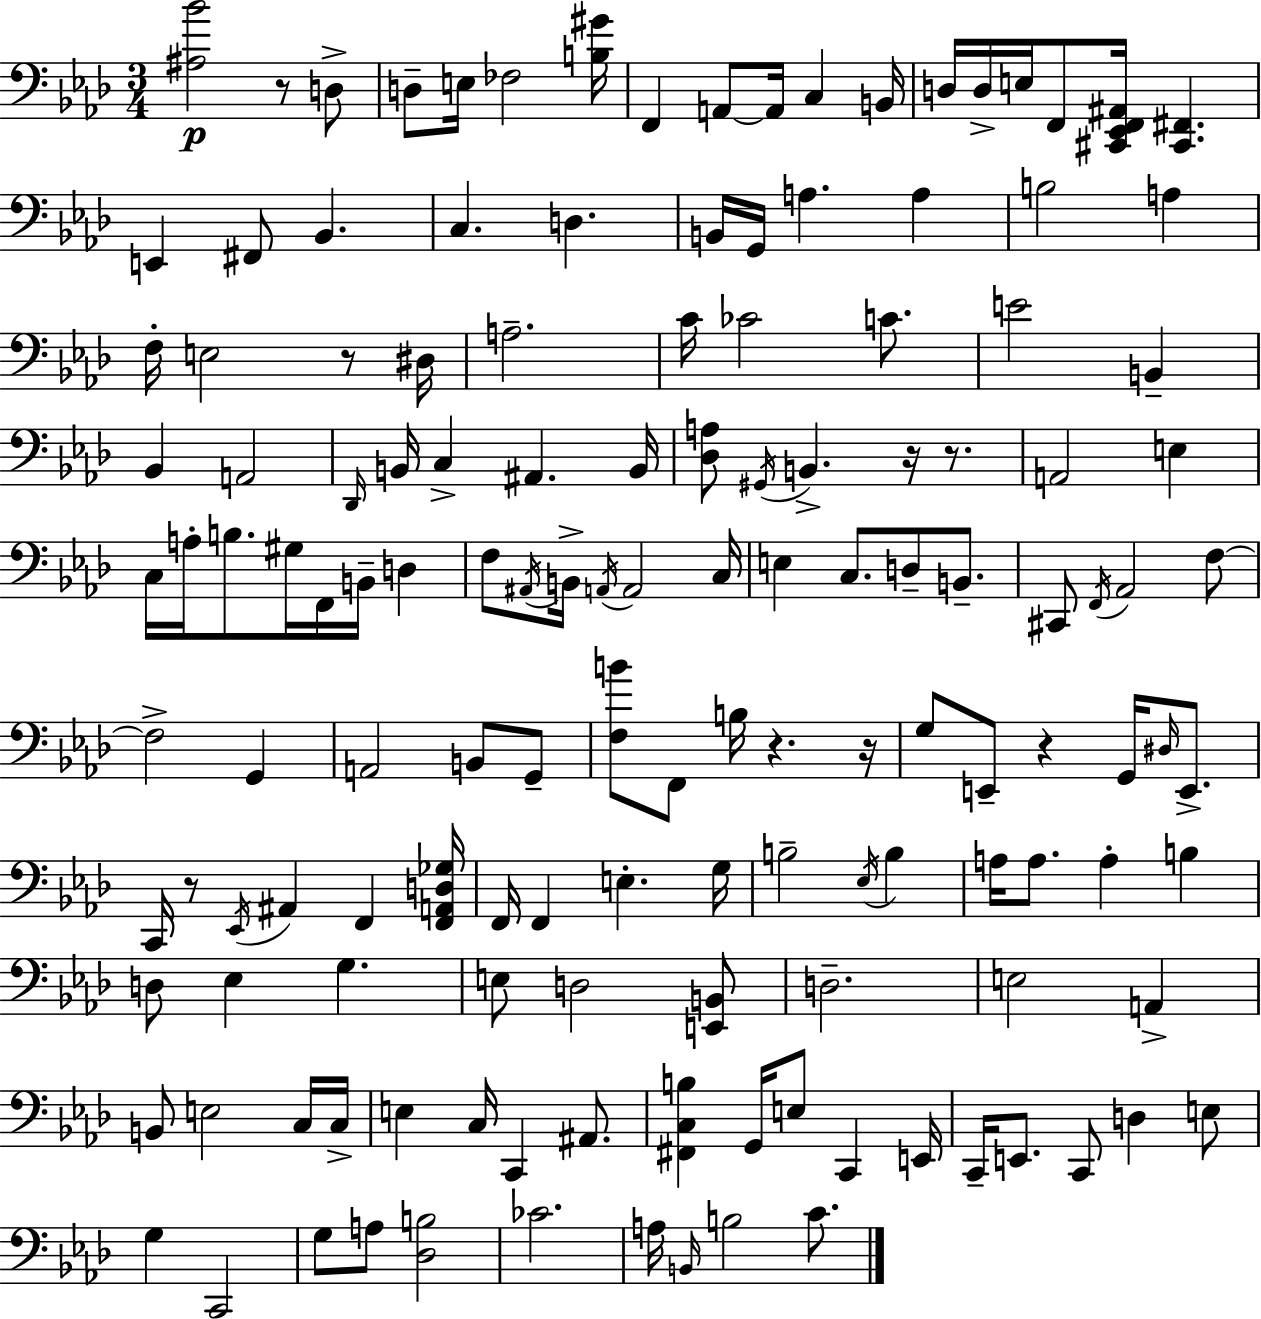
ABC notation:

X:1
T:
M:3/4
L:1/8
K:Fm clef=bass
!p![^A,B]4 z !accent!=D, | !tenuto!=D, =E,/2 _F,4 [=B,^G]/2 | F,,2 =A,,- =A,,/2 C,2 =B,,/2 | =D,/2 !accent!=D,/2 =E,/2 F,, [^C,,_E,,F,,^A,,]/2 [^C,,^F,,]3 |
=E,,2 ^F,, B,,3 | C,3 =D,3 | =B,,/2 G,,/2 =A,3 =A,2 | =B,4 =A,2 |
.F,/2 =E,4 z ^D,/2 | !tenuto!=A,6 | C/2 _C4 =C3/2 | =E4 !tenuto!=B,,2 |
B,,2 =A,,4 | {D,,/2} =B,,/2 !accent!C,2 ^A,,3 =B,,/2 | [D,=A,] {/^G,,/2} !accent!=B,,3 z/2 z3/2 | =A,,4 =E,2 |
C,/2 .=A,/2 =B,3/2 ^G,/2 F,,/2 !tenuto!=B,,/2 =D,2 | F, {/^A,,/2} !accent!=B,,/2 {/=A,,/2} =A,,4 C,/2 | =E,2 C,3/2 !tenuto!=D, !tenuto!=B,,3/2 | ^C,, {/F,,/2} A,,4 F,- |
!accent!F,4 G,,2 | =A,,4 =B,, !tenuto!G,, | [F,=B] F,, =B,/2 z3 z/2 | G, !tenuto!=E,, z2 G,,/2 {^D,/2} !accent!=E,,3/2 |
C,,/2 z {/E,,/2} ^A,,2 F,,2 [F,,=A,,=D,_G,]/2 | F,,/2 F,,2 .=E,3 G,/2 | !tenuto!=B,4 {/E,/2} =B,2 | =A,/2 =A,3/2 .=A,2 =B,2 |
=D, E,2 G,3 | =E, =D,4 [=E,,=B,,] | !tenuto!=D,6 | =E,4 !accent!=A,,2 |
=B,, =E,4 C,/2 !accent!C,/2 | =E,2 C,/2 C,,2 ^A,,3/2 | [^F,,C,=B,]2 G,,/2 =E, C,,2 =E,,/2 | !tenuto!C,,/2 =E,,3/2 C,, =D,2 =E, |
G,2 C,,4 | G, =A, [D,=B,]4 | _C6 | =A,/2 {=B,,/2} =B,4 C3/2 |]